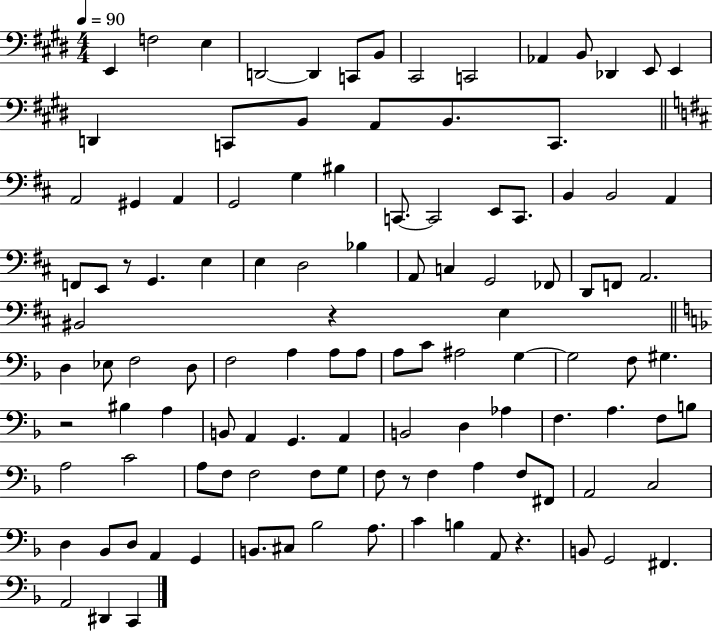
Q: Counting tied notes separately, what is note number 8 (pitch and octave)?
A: C#2